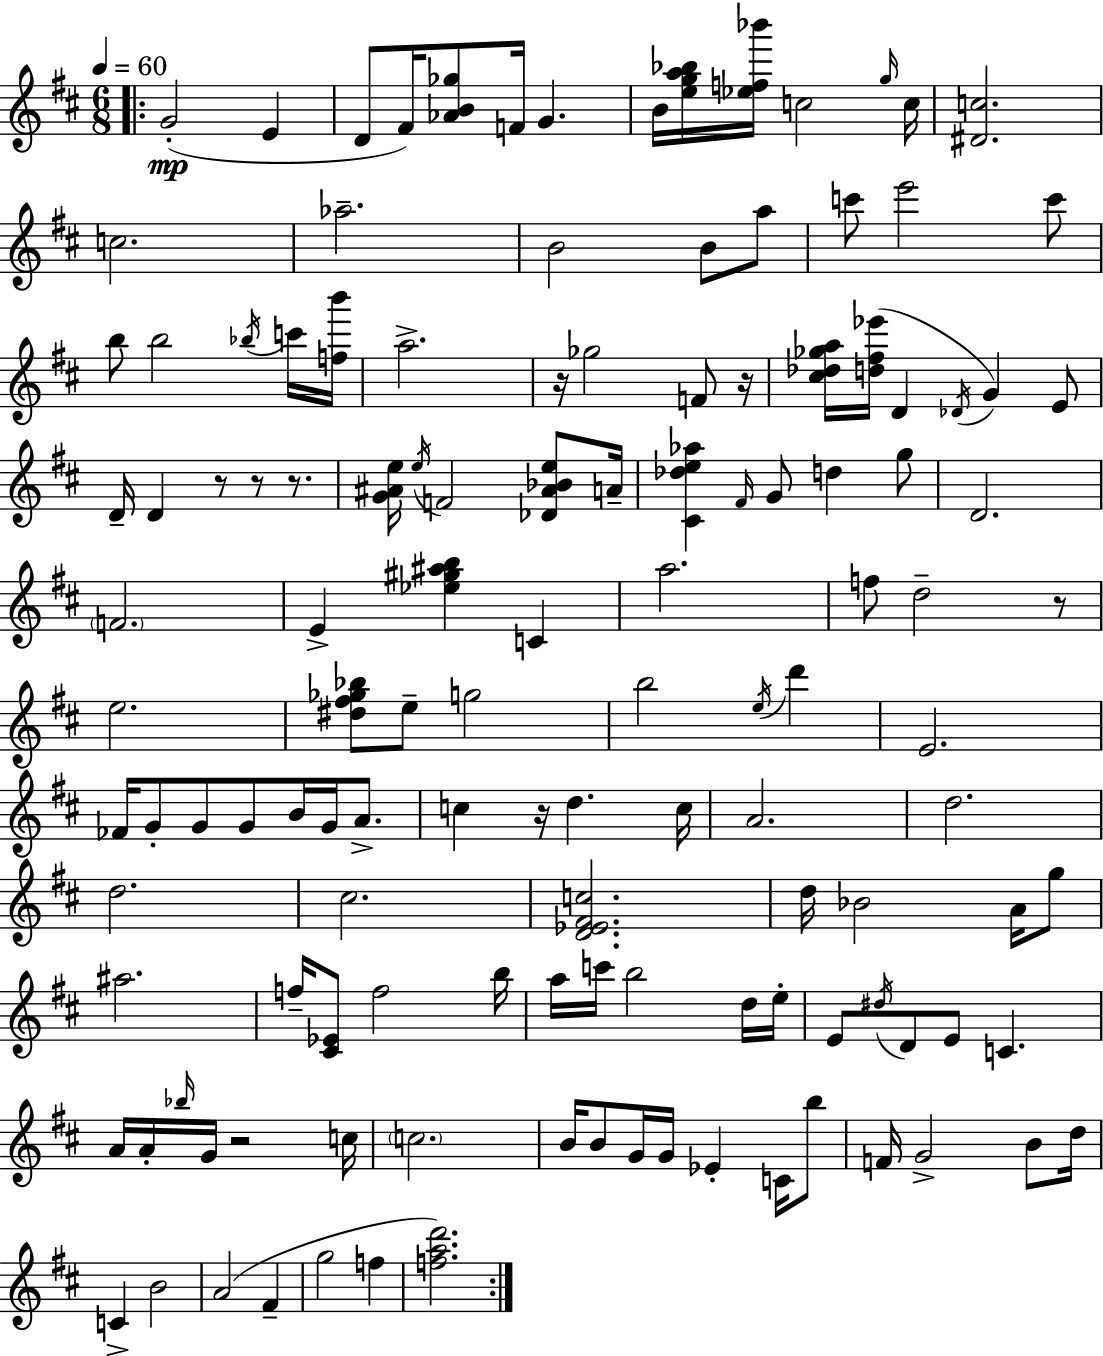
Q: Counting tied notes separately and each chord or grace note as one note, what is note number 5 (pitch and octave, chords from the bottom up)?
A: [Ab4,B4,Gb5]